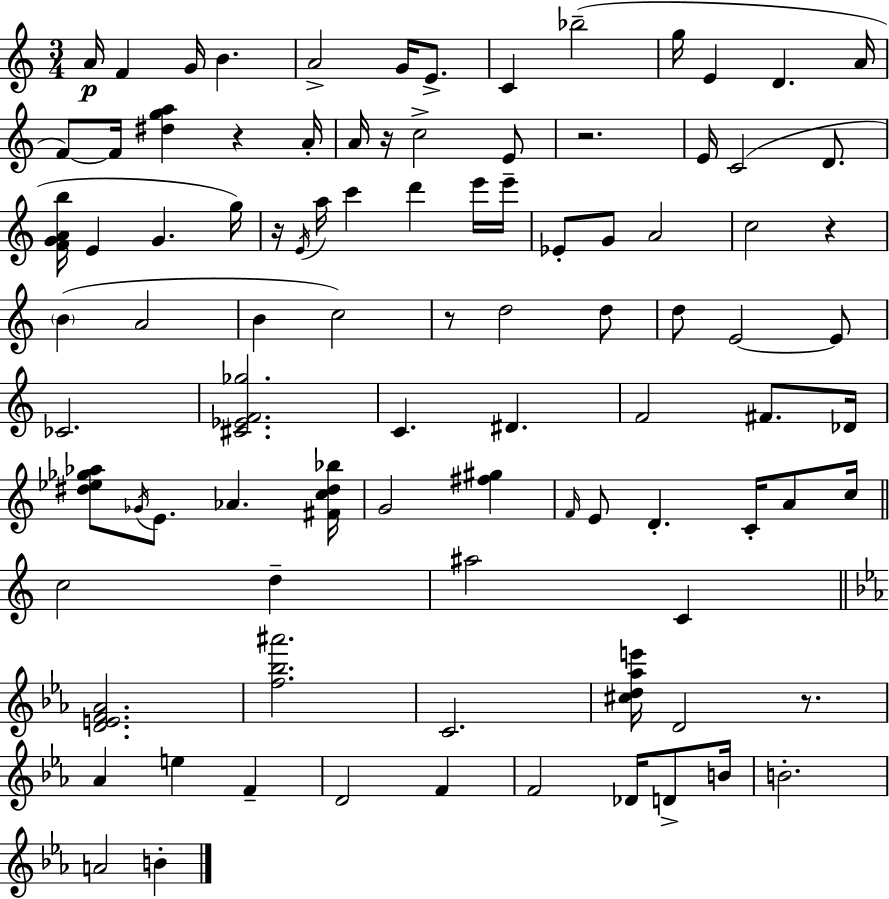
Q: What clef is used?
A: treble